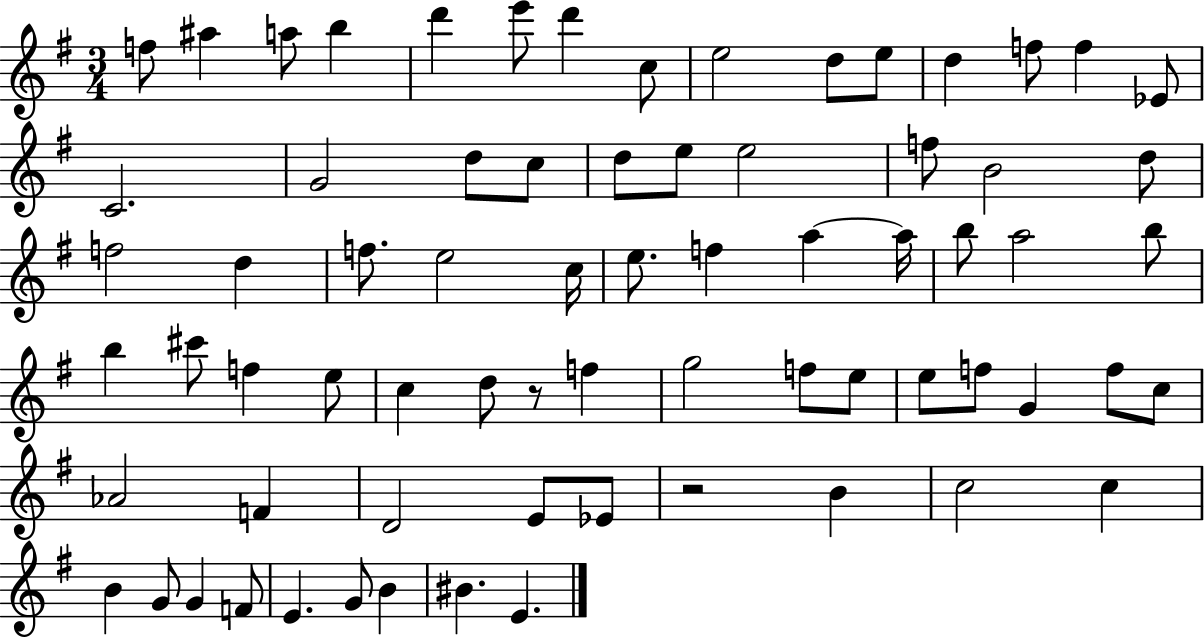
X:1
T:
M:3/4
L:1/8
K:G
=f ^a2 =a b2 | d'2 e' d'2 c | e4 d e | d2 =f =f2 _E |
C6 | G4 d c | d e e4 | =f B4 d |
=f4 d2 | =f3/2 e4 c/2 | e3/2 =f2 a2- a/2 | b a4 b |
b2 ^c' =f2 e | c2 d z =f2 | g4 =f e | e =f G2 =f c |
_A4 =F2 | D4 E _E | z4 B2 | c4 c2 |
B2 G G2 =F | E3 G B2 | ^B3 E3 |]